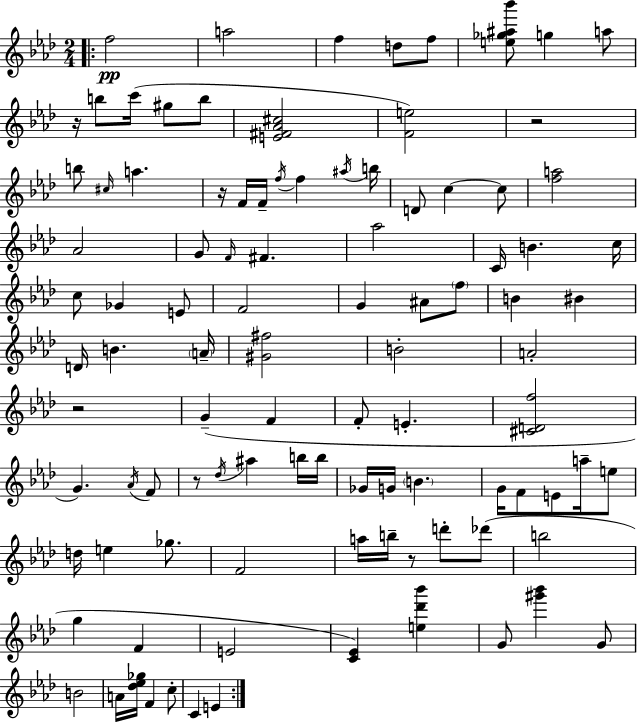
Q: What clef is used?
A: treble